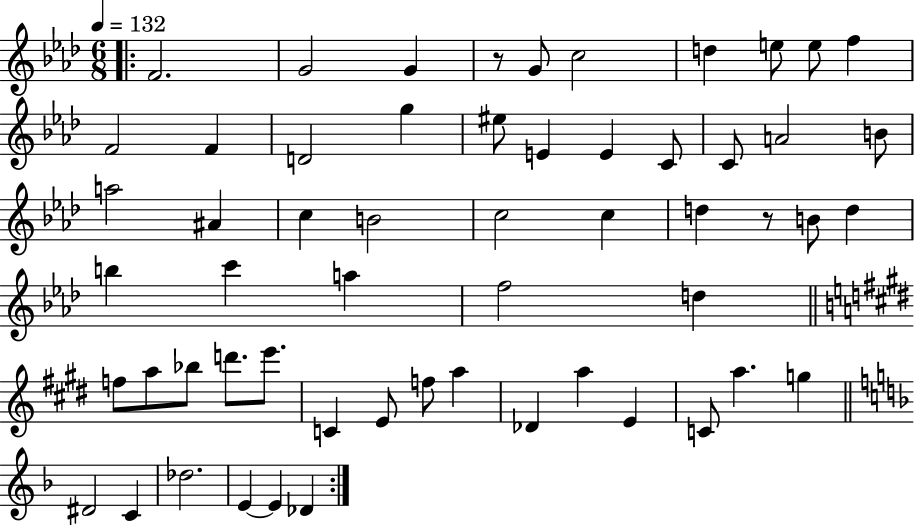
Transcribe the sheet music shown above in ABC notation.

X:1
T:
M:6/8
L:1/8
Q:1/4=132
K:Ab
|: F6 | G4 G2 | z G c4 | =d2 =e =e f2 |
F4 F2 | =D4 g2 | ^e =E2 =E2 C | C =A4 =B |
=a4 ^A2 | c2 =B4 | c4 c2 | =d2 z =B =d2 |
=b2 c'2 =a2 | f4 =d2 ||
K:E
=f a _b =d'3/2 e'3/2 | =C2 E =f a2 | _D2 a2 E2 | =C a3 =g2 ||
K:F
^D4 C2 | _d6 | E2- E2 _D2 :|